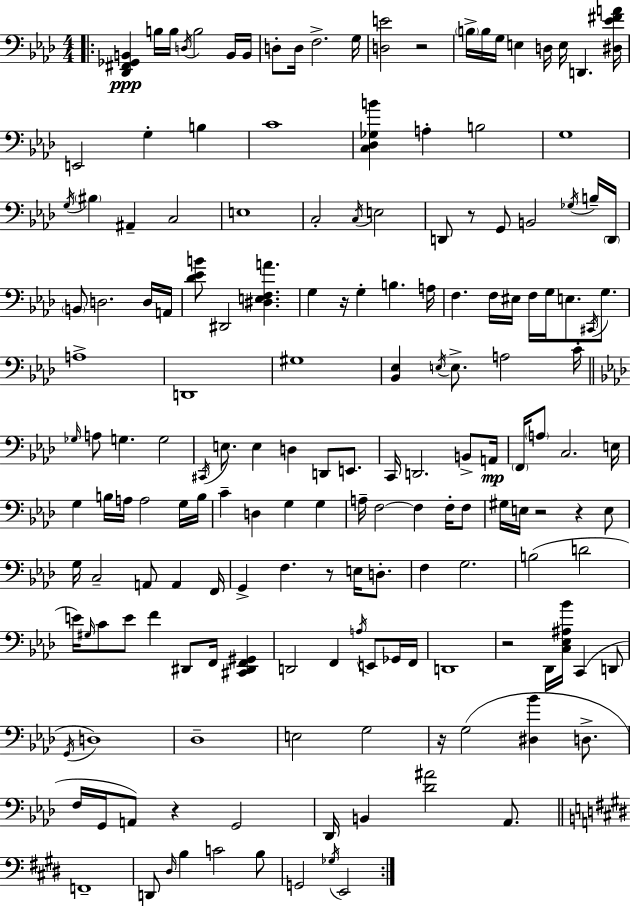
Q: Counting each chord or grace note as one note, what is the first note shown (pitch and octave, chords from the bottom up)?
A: [Db2,F#2,Gb2,B2]